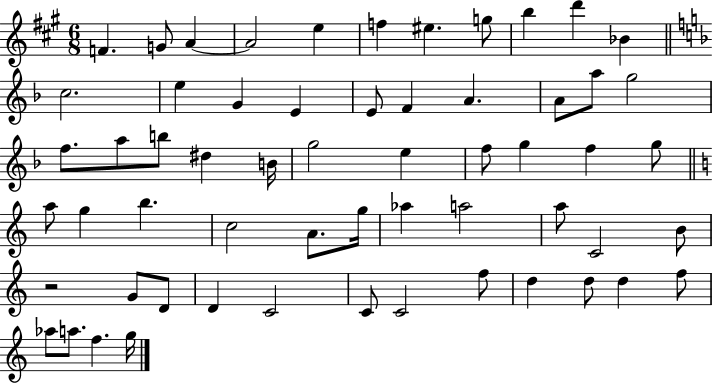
F4/q. G4/e A4/q A4/h E5/q F5/q E#5/q. G5/e B5/q D6/q Bb4/q C5/h. E5/q G4/q E4/q E4/e F4/q A4/q. A4/e A5/e G5/h F5/e. A5/e B5/e D#5/q B4/s G5/h E5/q F5/e G5/q F5/q G5/e A5/e G5/q B5/q. C5/h A4/e. G5/s Ab5/q A5/h A5/e C4/h B4/e R/h G4/e D4/e D4/q C4/h C4/e C4/h F5/e D5/q D5/e D5/q F5/e Ab5/e A5/e. F5/q. G5/s